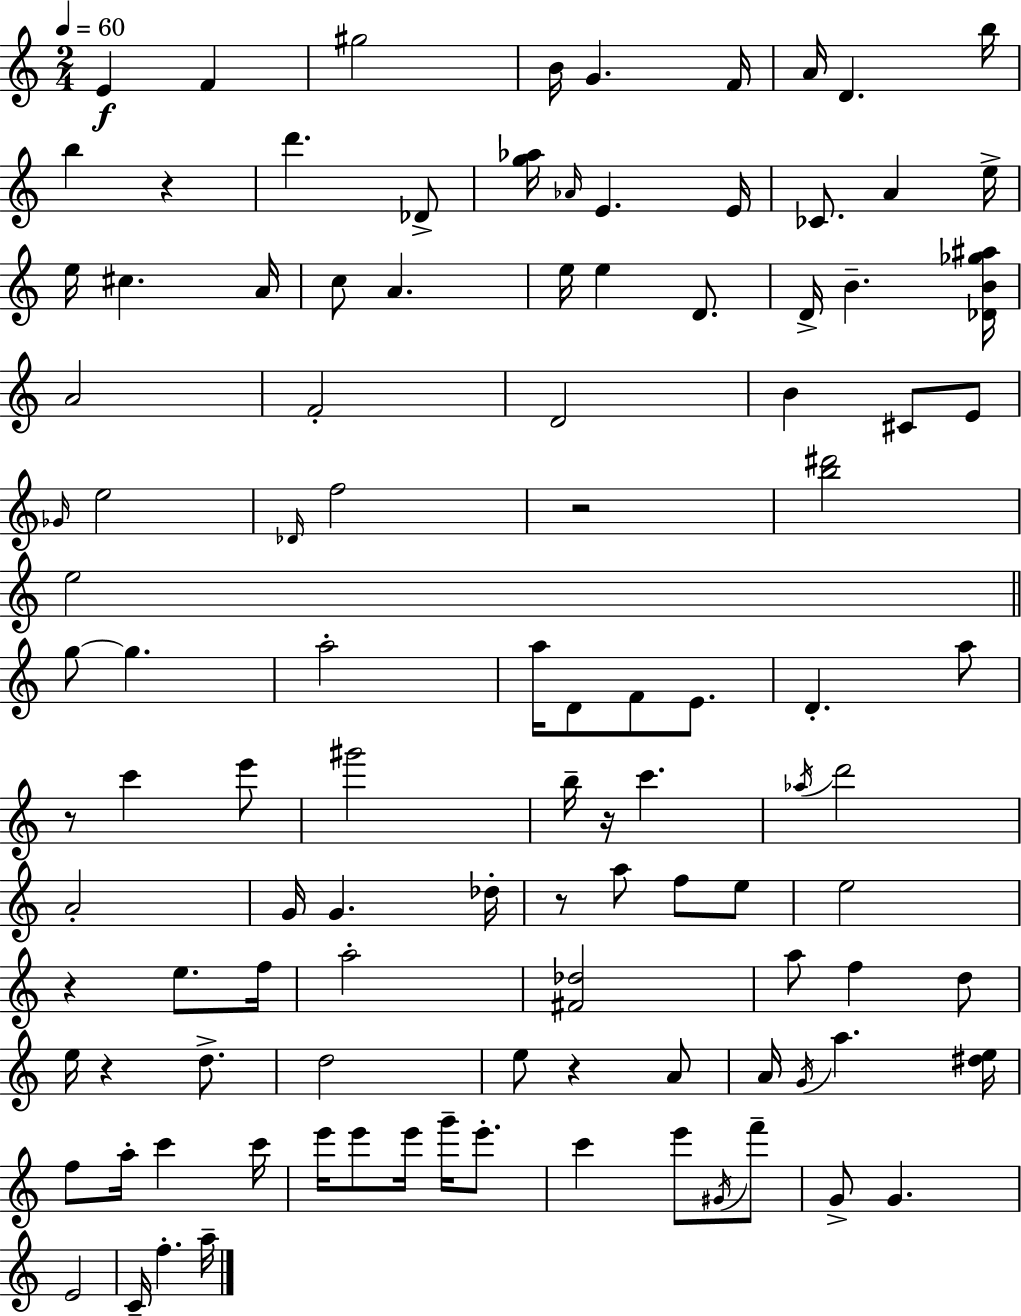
{
  \clef treble
  \numericTimeSignature
  \time 2/4
  \key a \minor
  \tempo 4 = 60
  e'4\f f'4 | gis''2 | b'16 g'4. f'16 | a'16 d'4. b''16 | \break b''4 r4 | d'''4. des'8-> | <g'' aes''>16 \grace { aes'16 } e'4. e'16 | ces'8. a'4 e''16-> | \break e''16 cis''4. a'16 | c''8 a'4. | e''16 e''4 d'8. | d'16-> b'4.-- <des' b' ges'' ais''>16 | \break a'2 | f'2-. | d'2 | b'4 cis'8 e'8 | \break \grace { ges'16 } e''2 | \grace { des'16 } f''2 | r2 | <b'' dis'''>2 | \break e''2 | \bar "||" \break \key a \minor g''8~ g''4. | a''2-. | a''16 d'8 f'8 e'8. | d'4.-. a''8 | \break r8 c'''4 e'''8 | gis'''2 | b''16-- r16 c'''4. | \acciaccatura { aes''16 } d'''2 | \break a'2-. | g'16 g'4. des''16-. | r8 a''8 f''8 e''8 | e''2 | \break r4 e''8. f''16 | a''2-. | <fis' des''>2 | a''8 f''4 d''8 | \break e''16 r4 d''8.-> | d''2 | e''8 r4 a'8 | a'16 \acciaccatura { g'16 } a''4. <dis'' e''>16 | \break f''8 a''16-. c'''4 c'''16 | e'''16 e'''8 e'''16 g'''16-- e'''8.-. | c'''4 e'''8 \acciaccatura { gis'16 } f'''8-- | g'8-> g'4. | \break e'2 | c'16-- f''4.-. a''16-- | \bar "|."
}